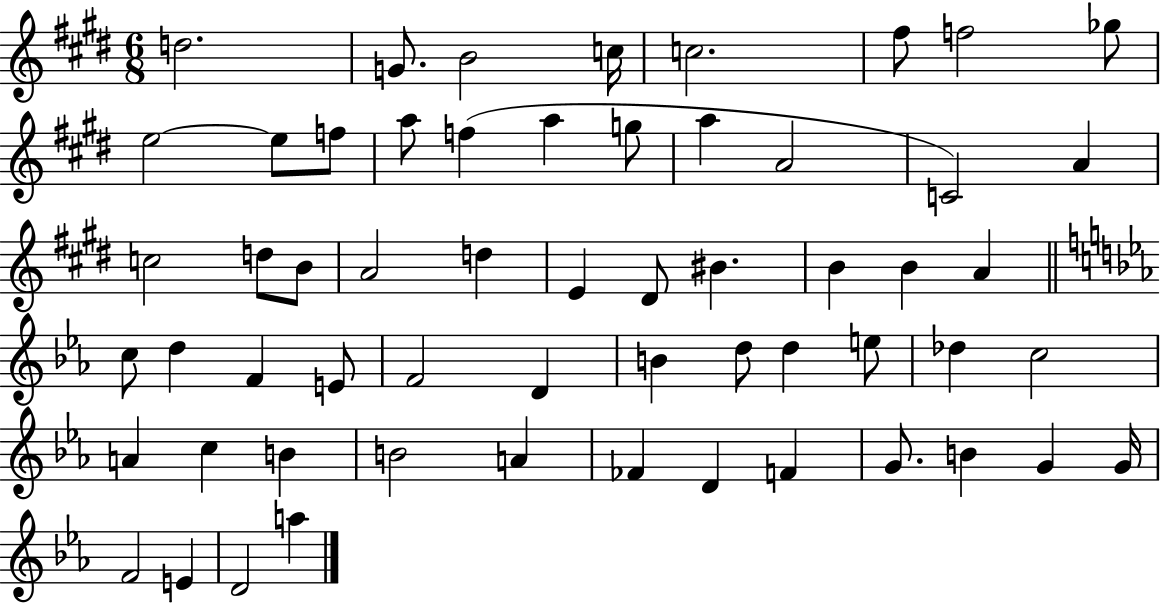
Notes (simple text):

D5/h. G4/e. B4/h C5/s C5/h. F#5/e F5/h Gb5/e E5/h E5/e F5/e A5/e F5/q A5/q G5/e A5/q A4/h C4/h A4/q C5/h D5/e B4/e A4/h D5/q E4/q D#4/e B#4/q. B4/q B4/q A4/q C5/e D5/q F4/q E4/e F4/h D4/q B4/q D5/e D5/q E5/e Db5/q C5/h A4/q C5/q B4/q B4/h A4/q Fb4/q D4/q F4/q G4/e. B4/q G4/q G4/s F4/h E4/q D4/h A5/q